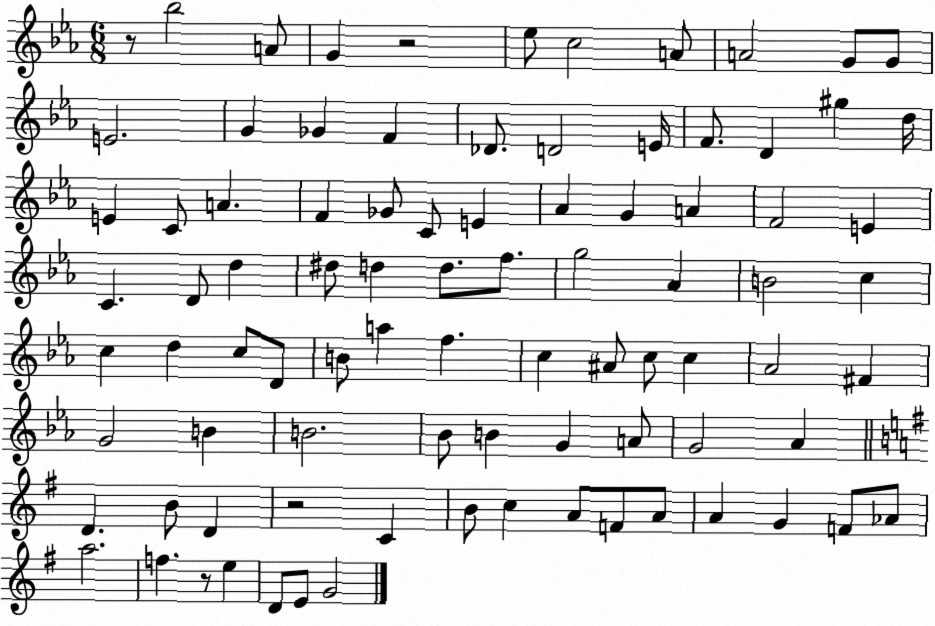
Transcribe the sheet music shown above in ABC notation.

X:1
T:
M:6/8
L:1/8
K:Eb
z b4 =A | G2 z4 | e c4 =A | =A4 G G |
=E6 | G2 _G2 F2 | _D3/2 =D4 =E/2 | F3/2 D2 ^g2 d/2 |
=E2 C =A3 | F2 _G C =E2 | A2 G2 =A2 | F4 =E2 |
C3 D d2 | ^d =d2 =d3/2 f3/2 | g4 A2 | =B4 c2 |
c2 d2 c D | =B =a2 f3 | c2 ^A c c2 | A4 ^F2 |
G4 =B2 | =B6 | B =B2 G2 =A | G4 A2 ||
K:Em
D3 B D2 | z4 C2 | B c2 A =F A | A2 G2 =F _A |
a6 | =f3 z e2 | D E G4 |]